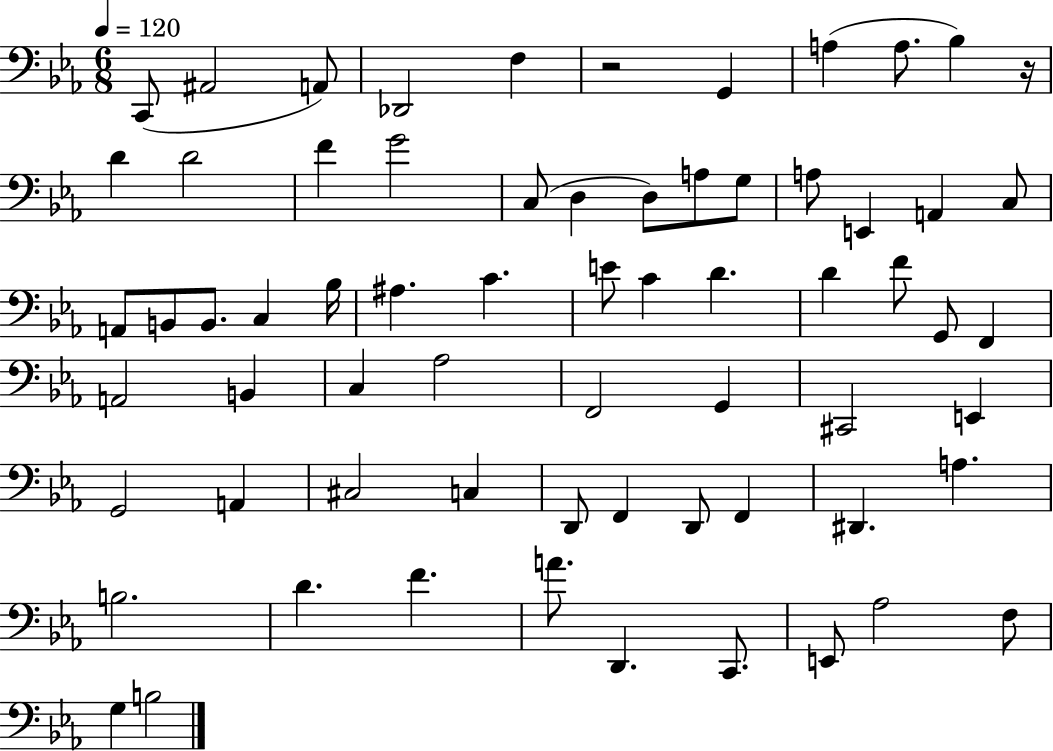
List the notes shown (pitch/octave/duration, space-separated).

C2/e A#2/h A2/e Db2/h F3/q R/h G2/q A3/q A3/e. Bb3/q R/s D4/q D4/h F4/q G4/h C3/e D3/q D3/e A3/e G3/e A3/e E2/q A2/q C3/e A2/e B2/e B2/e. C3/q Bb3/s A#3/q. C4/q. E4/e C4/q D4/q. D4/q F4/e G2/e F2/q A2/h B2/q C3/q Ab3/h F2/h G2/q C#2/h E2/q G2/h A2/q C#3/h C3/q D2/e F2/q D2/e F2/q D#2/q. A3/q. B3/h. D4/q. F4/q. A4/e. D2/q. C2/e. E2/e Ab3/h F3/e G3/q B3/h